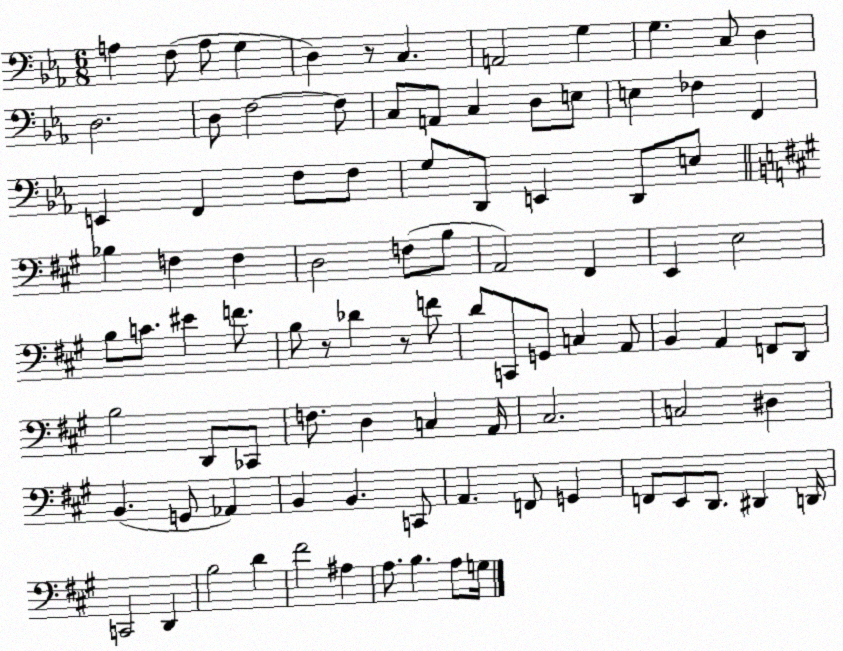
X:1
T:
M:6/8
L:1/8
K:Eb clef=bass
=A,2 (F, =A, G,2 | D,2) z C,3 | =A,,4 G,2 | G,3 C, D,2 |
D,6 | D, F,4- F, | C, =A,, C,2 D, =E, | =E,2 _F,2 =F,,2 |
=E,,2 F,,2 F, F, | G, D,, =E,,2 D,, =E, ||
K:A clef=bass
_B,2 =F,2 =F,2 | D,4 (=F, B, | A,,4) F,,2 | E,,2 E,4 |
B, =C3/2 ^E2 =F3/2 | B, z _D2 z =F | D =C,, =G,, =C,2 A,, | B,,2 A,,2 =F,, D,, |
B,4 D,, _C,, | =F,3/2 D,2 =C,2 A,,/2 | C,6 | =C,4 ^D,2 |
(B,,3 =G,, _A,,2) | B,,2 B,,3 =C,, | A,,3 =F,, =G,,2 | =F,, E,, D,,3/2 ^D,,2 =D,,/2 |
=C,,4 D,,2 | B,4 D2 | F4 ^A,2 | A,3/2 B,3 A, =G,/2 |]